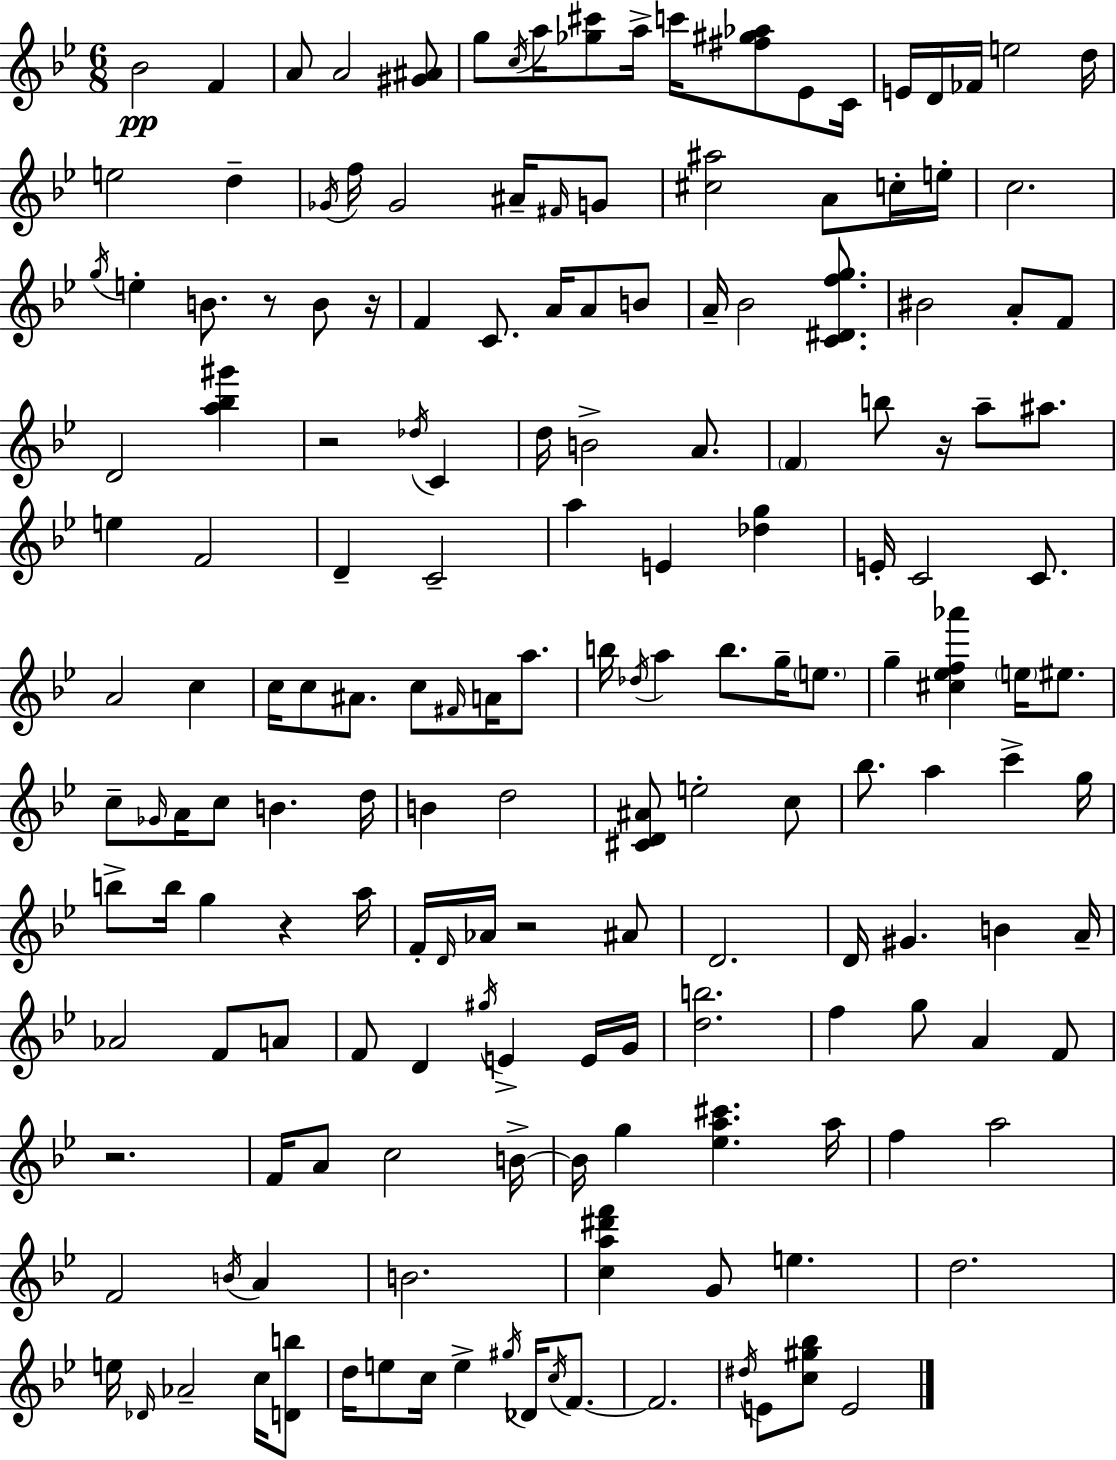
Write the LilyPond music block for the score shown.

{
  \clef treble
  \numericTimeSignature
  \time 6/8
  \key bes \major
  bes'2\pp f'4 | a'8 a'2 <gis' ais'>8 | g''8 \acciaccatura { c''16 } a''16 <ges'' cis'''>8 a''16-> c'''16 <fis'' gis'' aes''>8 ees'8 c'16 | e'16 d'16 fes'16 e''2 d''16 | \break e''2 d''4-- | \acciaccatura { ges'16 } f''16 ges'2 ais'16-- \grace { fis'16 } g'8 | <cis'' ais''>2 a'8 c''16-. e''16-. | c''2. | \break \acciaccatura { g''16 } e''4-. b'8. r8 b'8 r16 | f'4 c'8. a'16 a'8 b'8 | a'16-- bes'2 <c' dis' f'' g''>8. | bis'2 a'8-. f'8 | \break d'2 <a'' bes'' gis'''>4 | r2 \acciaccatura { des''16 } c'4 | d''16 b'2-> a'8. | \parenthesize f'4 b''8 r16 a''8-- ais''8. | \break e''4 f'2 | d'4-- c'2-- | a''4 e'4 <des'' g''>4 | e'16-. c'2 c'8. | \break a'2 c''4 | c''16 c''8 ais'8. c''8 \grace { fis'16 } a'16 a''8. | b''16 \acciaccatura { des''16 } a''4 b''8. g''16-- \parenthesize e''8. | g''4-- <cis'' ees'' f'' aes'''>4 \parenthesize e''16 eis''8. | \break c''8-- \grace { ges'16 } a'16 c''8 b'4. d''16 | b'4 d''2 | <cis' d' ais'>8 e''2-. c''8 | bes''8. a''4 c'''4-> g''16 | \break b''8-> b''16 g''4 r4 a''16 | f'16-. \grace { d'16 } aes'16 r2 ais'8 | d'2. | d'16 gis'4. b'4 a'16-- | \break aes'2 f'8 a'8 | f'8 d'4 \acciaccatura { gis''16 } e'4-> e'16 g'16 | <d'' b''>2. | f''4 g''8 a'4 f'8 | \break r2. | f'16 a'8 c''2 b'16->~ | b'16 g''4 <ees'' a'' cis'''>4. a''16 | f''4 a''2 | \break f'2 \acciaccatura { b'16 } a'4 | b'2. | <c'' a'' dis''' f'''>4 g'8 e''4. | d''2. | \break e''16 \grace { des'16 } aes'2-- c''16 <d' b''>8 | d''16 e''8 c''16 e''4-> \acciaccatura { gis''16 } des'16 \acciaccatura { c''16 } f'8.~ | f'2. | \acciaccatura { dis''16 } e'8 <c'' gis'' bes''>8 e'2 | \break \bar "|."
}